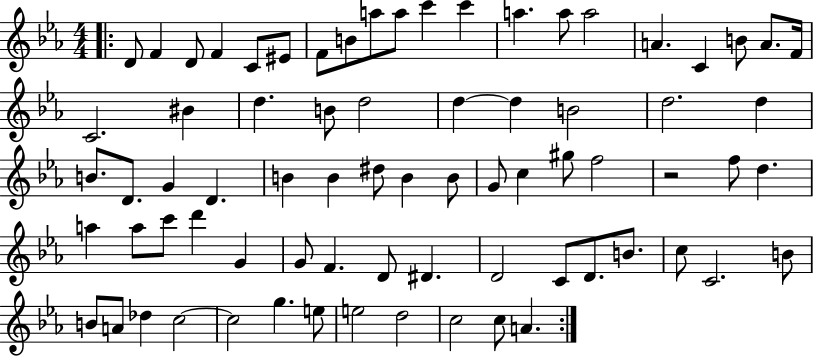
D4/e F4/q D4/e F4/q C4/e E#4/e F4/e B4/e A5/e A5/e C6/q C6/q A5/q. A5/e A5/h A4/q. C4/q B4/e A4/e. F4/s C4/h. B#4/q D5/q. B4/e D5/h D5/q D5/q B4/h D5/h. D5/q B4/e. D4/e. G4/q D4/q. B4/q B4/q D#5/e B4/q B4/e G4/e C5/q G#5/e F5/h R/h F5/e D5/q. A5/q A5/e C6/e D6/q G4/q G4/e F4/q. D4/e D#4/q. D4/h C4/e D4/e. B4/e. C5/e C4/h. B4/e B4/e A4/e Db5/q C5/h C5/h G5/q. E5/e E5/h D5/h C5/h C5/e A4/q.